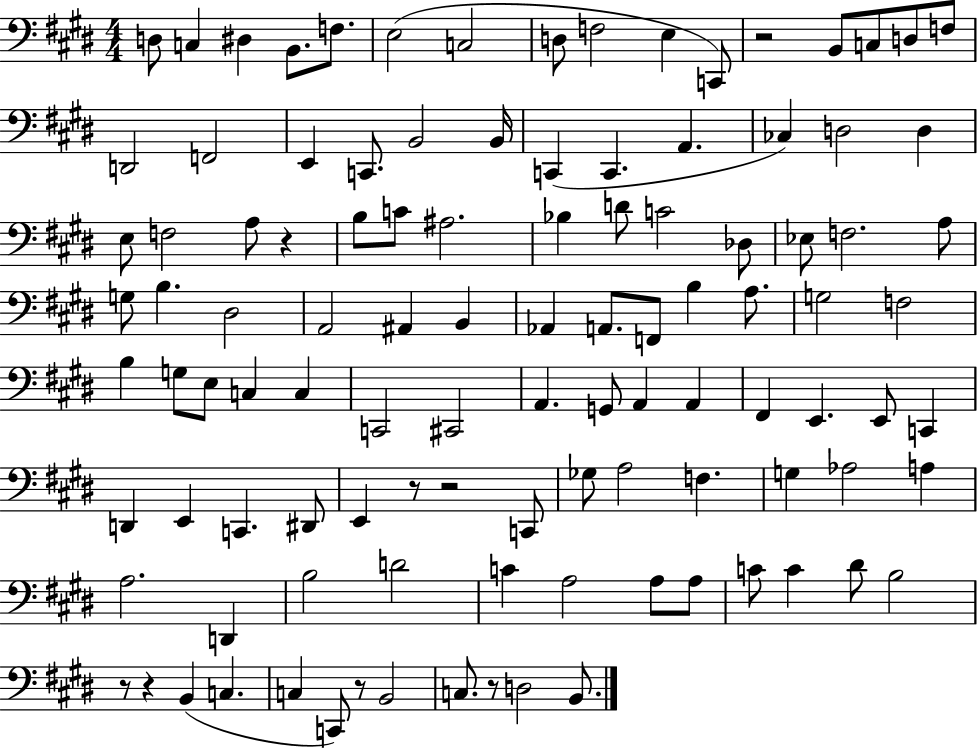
{
  \clef bass
  \numericTimeSignature
  \time 4/4
  \key e \major
  d8 c4 dis4 b,8. f8. | e2( c2 | d8 f2 e4 c,8) | r2 b,8 c8 d8 f8 | \break d,2 f,2 | e,4 c,8. b,2 b,16 | c,4( c,4. a,4. | ces4) d2 d4 | \break e8 f2 a8 r4 | b8 c'8 ais2. | bes4 d'8 c'2 des8 | ees8 f2. a8 | \break g8 b4. dis2 | a,2 ais,4 b,4 | aes,4 a,8. f,8 b4 a8. | g2 f2 | \break b4 g8 e8 c4 c4 | c,2 cis,2 | a,4. g,8 a,4 a,4 | fis,4 e,4. e,8 c,4 | \break d,4 e,4 c,4. dis,8 | e,4 r8 r2 c,8 | ges8 a2 f4. | g4 aes2 a4 | \break a2. d,4 | b2 d'2 | c'4 a2 a8 a8 | c'8 c'4 dis'8 b2 | \break r8 r4 b,4( c4. | c4 c,8) r8 b,2 | c8. r8 d2 b,8. | \bar "|."
}